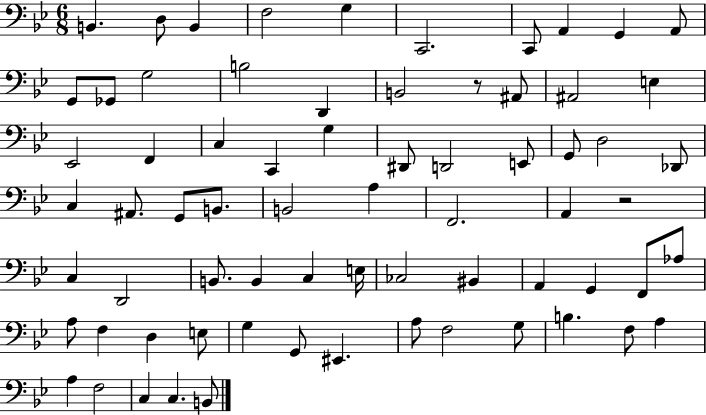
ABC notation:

X:1
T:
M:6/8
L:1/8
K:Bb clef=bass
=B,,3 D, =B,,2 | F,4 G,2 | C,,6 | C,, A,,2 G,,2 A,, |
G,, _G,, =G,4 | =B,4 D,,2 | =B,,4 z ^A,, | ^A,,4 =E,2 |
E,,4 F,,2 | C,2 C,,2 G,2 | ^D,, =D,,4 =E,, | G,, D,4 _D,, |
C,2 ^A,,3/2 G,, =B,,3/2 | =B,,4 A,2 | F,,6 | A,,2 z4 |
C,2 D,,4 | =B,,3/2 =B,,2 C,2 =E,/2 | _C,4 ^B,,2 | A,,2 G,,2 F,, _A, |
A, F,2 D,2 =E, | G,2 G,, ^E,,3 | A, F,4 G, | =B,3 F, A,2 |
A,2 F,4 | C,2 C,3 =B,, |]